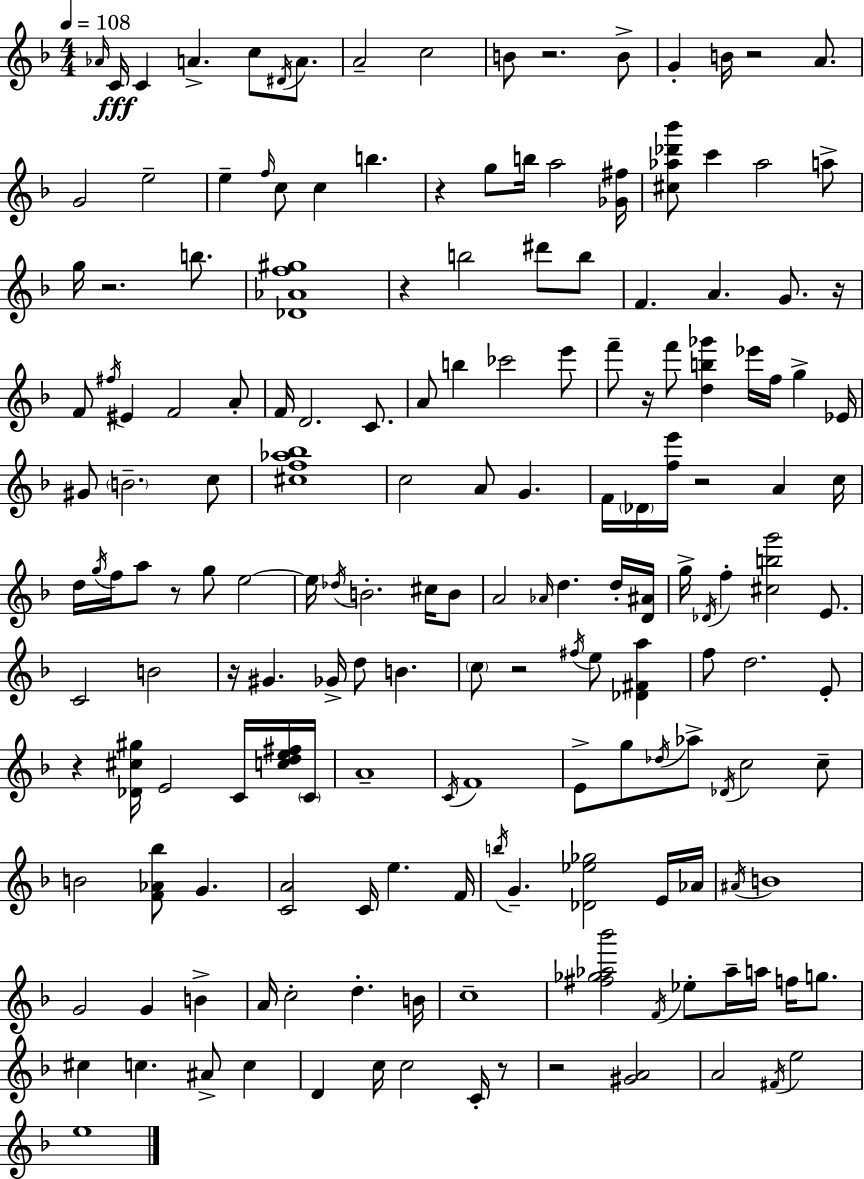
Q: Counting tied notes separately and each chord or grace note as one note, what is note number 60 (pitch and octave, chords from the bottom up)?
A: C5